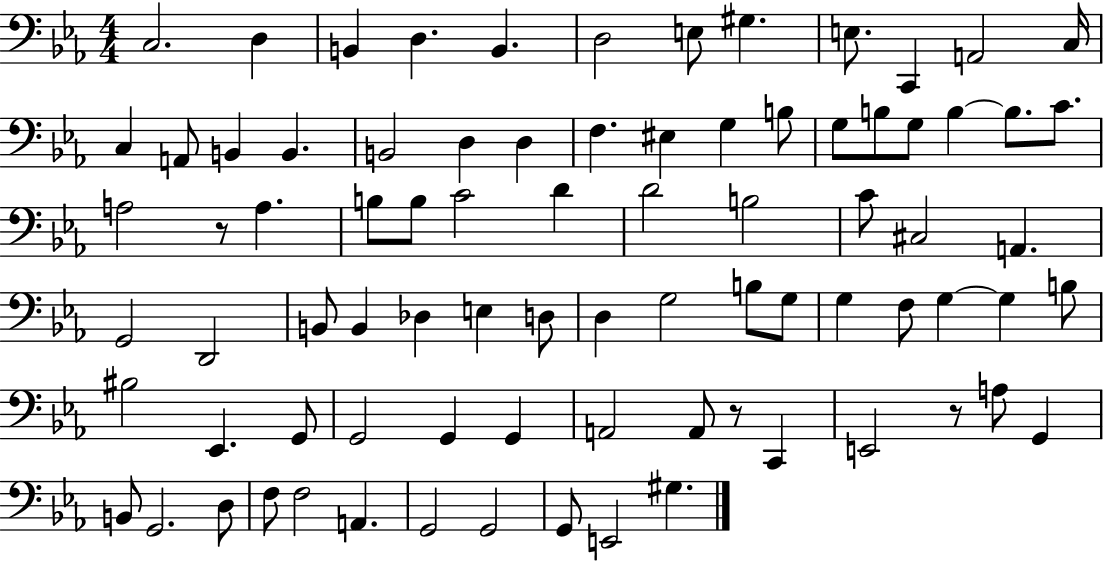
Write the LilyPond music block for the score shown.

{
  \clef bass
  \numericTimeSignature
  \time 4/4
  \key ees \major
  c2. d4 | b,4 d4. b,4. | d2 e8 gis4. | e8. c,4 a,2 c16 | \break c4 a,8 b,4 b,4. | b,2 d4 d4 | f4. eis4 g4 b8 | g8 b8 g8 b4~ b8. c'8. | \break a2 r8 a4. | b8 b8 c'2 d'4 | d'2 b2 | c'8 cis2 a,4. | \break g,2 d,2 | b,8 b,4 des4 e4 d8 | d4 g2 b8 g8 | g4 f8 g4~ g4 b8 | \break bis2 ees,4. g,8 | g,2 g,4 g,4 | a,2 a,8 r8 c,4 | e,2 r8 a8 g,4 | \break b,8 g,2. d8 | f8 f2 a,4. | g,2 g,2 | g,8 e,2 gis4. | \break \bar "|."
}